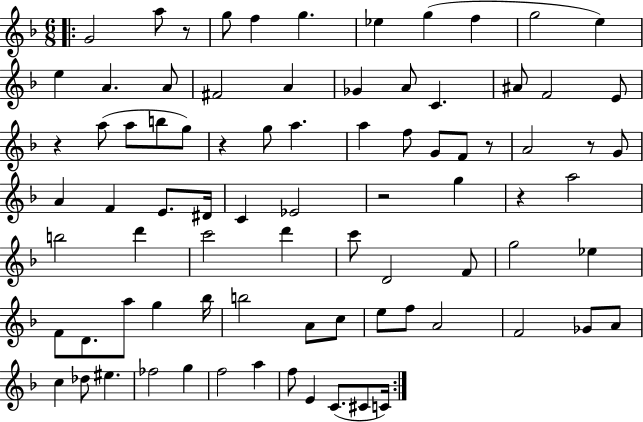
{
  \clef treble
  \numericTimeSignature
  \time 6/8
  \key f \major
  \repeat volta 2 { \bar ".|:" g'2 a''8 r8 | g''8 f''4 g''4. | ees''4 g''4( f''4 | g''2 e''4) | \break e''4 a'4. a'8 | fis'2 a'4 | ges'4 a'8 c'4. | ais'8 f'2 e'8 | \break r4 a''8( a''8 b''8 g''8) | r4 g''8 a''4. | a''4 f''8 g'8 f'8 r8 | a'2 r8 g'8 | \break a'4 f'4 e'8. dis'16 | c'4 ees'2 | r2 g''4 | r4 a''2 | \break b''2 d'''4 | c'''2 d'''4 | c'''8 d'2 f'8 | g''2 ees''4 | \break f'8 d'8. a''8 g''4 bes''16 | b''2 a'8 c''8 | e''8 f''8 a'2 | f'2 ges'8 a'8 | \break c''4 des''8 eis''4. | fes''2 g''4 | f''2 a''4 | f''8 e'4 c'8.( cis'8 c'16) | \break }
}